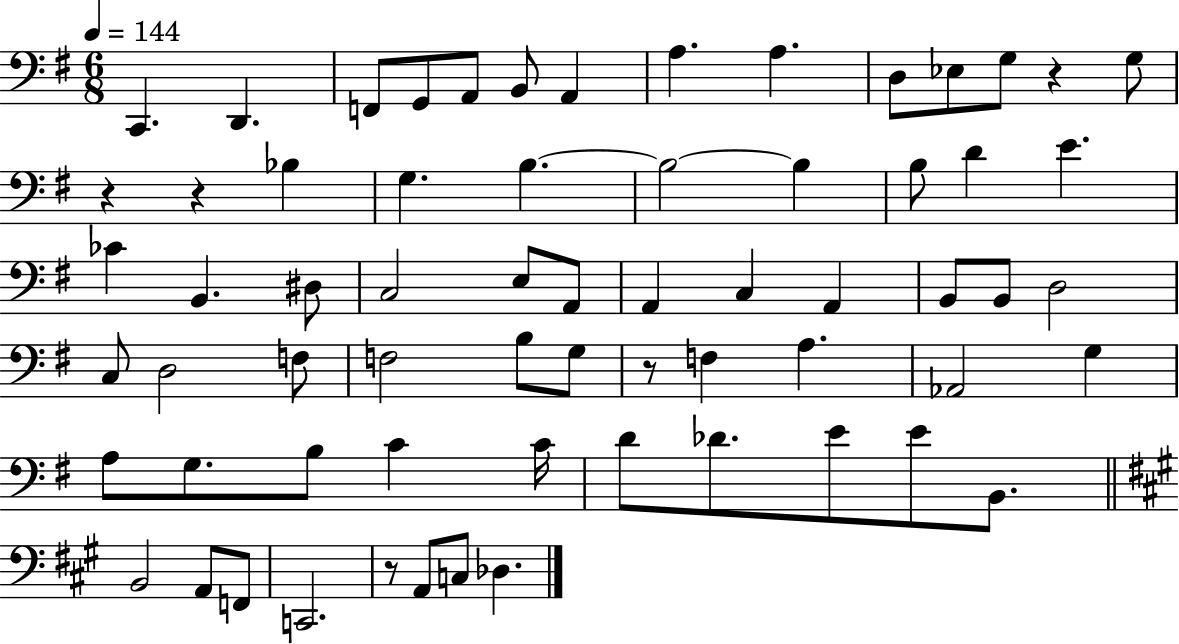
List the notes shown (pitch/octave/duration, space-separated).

C2/q. D2/q. F2/e G2/e A2/e B2/e A2/q A3/q. A3/q. D3/e Eb3/e G3/e R/q G3/e R/q R/q Bb3/q G3/q. B3/q. B3/h B3/q B3/e D4/q E4/q. Cb4/q B2/q. D#3/e C3/h E3/e A2/e A2/q C3/q A2/q B2/e B2/e D3/h C3/e D3/h F3/e F3/h B3/e G3/e R/e F3/q A3/q. Ab2/h G3/q A3/e G3/e. B3/e C4/q C4/s D4/e Db4/e. E4/e E4/e B2/e. B2/h A2/e F2/e C2/h. R/e A2/e C3/e Db3/q.